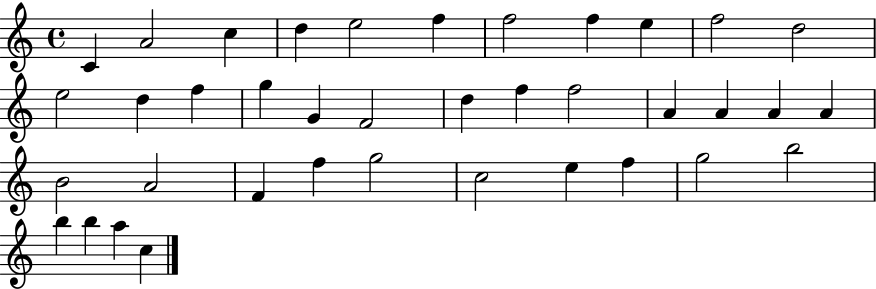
X:1
T:
M:C
L:1/8
K:C
C2 A4 c2 | d2 e4 f2 | f4 f2 e2 | f4 d4 |
e4 d2 f2 | g2 G2 F4 | d2 f2 f4 | A2 A2 A2 A2 |
B4 A4 | F2 f2 g4 | c4 e2 f2 | g4 b4 |
b2 b2 a2 c2 |]